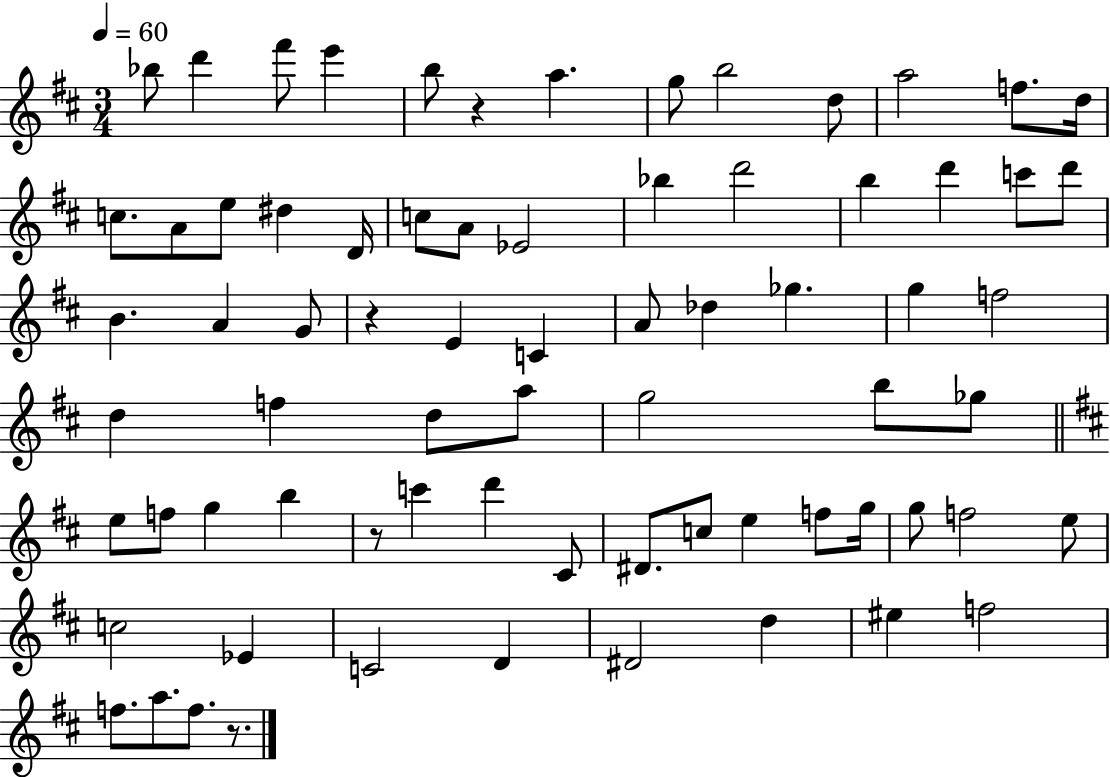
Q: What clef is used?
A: treble